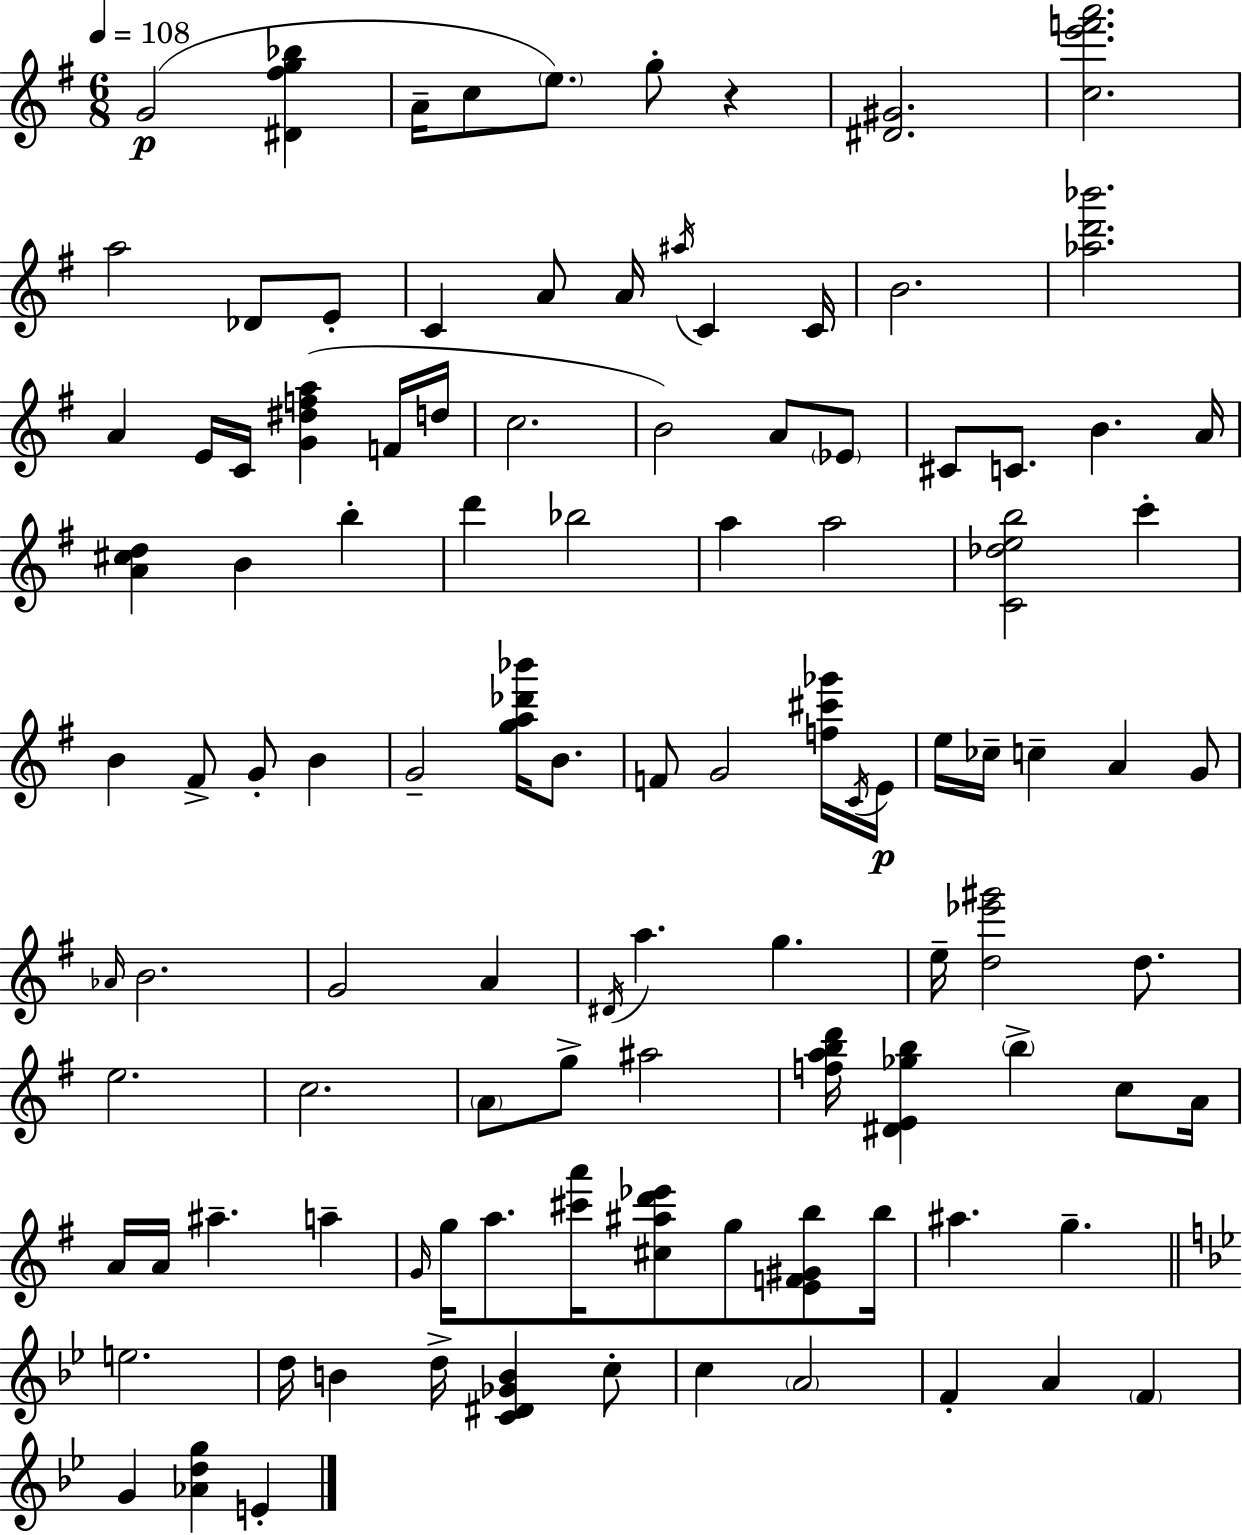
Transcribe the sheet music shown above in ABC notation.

X:1
T:
M:6/8
L:1/8
Q:1/4=108
K:Em
(!p!G4 [^Dfg_b]2 | !tenuto!A/2 c e3/2) .g z2 | [^D^G]6 | [ce'=f'a']6 |
a4 _D .E | C2 A A/2 {/^a/2} C2 C/2 | B6 | [_ad'_b']6 |
A2 E/2 C/2 ([G^d=fa]2 =F/2 =d/2 | c6 | B4) A _E | ^C =C3/2 B3 A/2 |
[A^cd]2 B2 .b2 | d'2 _b4 | a2 a4 | [C_deb]4 .c'2 |
B2 !accent!F .G B2 | !tenuto!G4 [ga_d'_b']/2 =B3/2 | =F G4 [=f^c'_g']/2 {/=C/2} !p!E/2 | e/2 !tenuto!_c/2 !tenuto!=c2 A2 G |
{_A/2} B6 | G4 A2 | {/^D/2} a3 g3 | !tenuto!e/2 [d_e'^g']4 d3/2 |
e6 | c6 | A !accent!g ^a4 | [=fabd']/2 [^DE_gb]2 !accent!b2 c A/2 |
A/2 A/2 !tenuto!^a3 !tenuto!=a2 | {G/2} g/2 a3/2 [^c'a']/2 [^c^ad'_e'] g [=E=F^Gb] b/2 | ^a3 !tenuto!g3 ||
K:Gm
=e6 | d/2 =B2 !accent!d/2 [C^D_G=B]2 .c | c2 A4 | .F2 A2 F2 |
G2 [_Adg]2 .=E2 |]